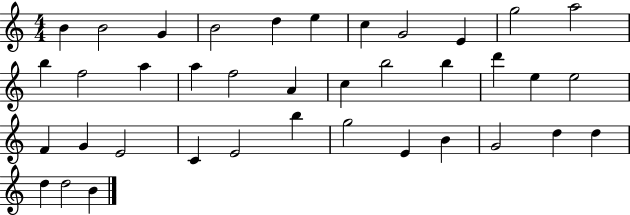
B4/q B4/h G4/q B4/h D5/q E5/q C5/q G4/h E4/q G5/h A5/h B5/q F5/h A5/q A5/q F5/h A4/q C5/q B5/h B5/q D6/q E5/q E5/h F4/q G4/q E4/h C4/q E4/h B5/q G5/h E4/q B4/q G4/h D5/q D5/q D5/q D5/h B4/q